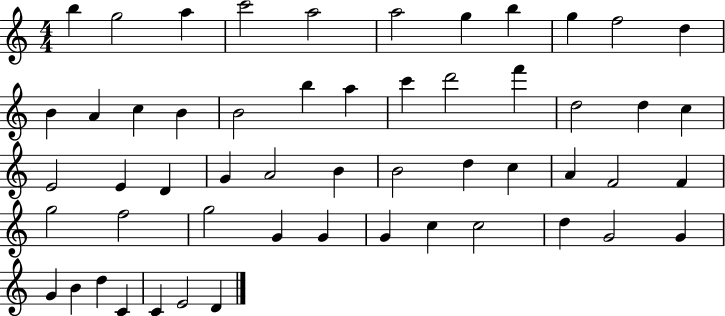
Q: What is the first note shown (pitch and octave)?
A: B5